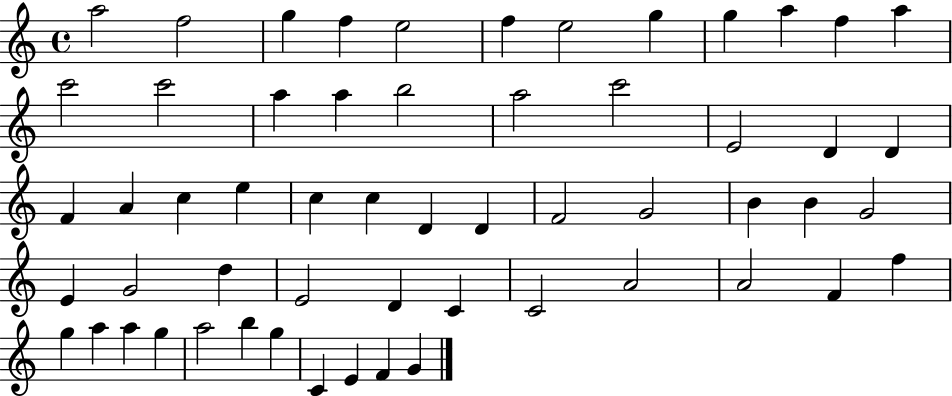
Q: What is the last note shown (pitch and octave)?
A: G4